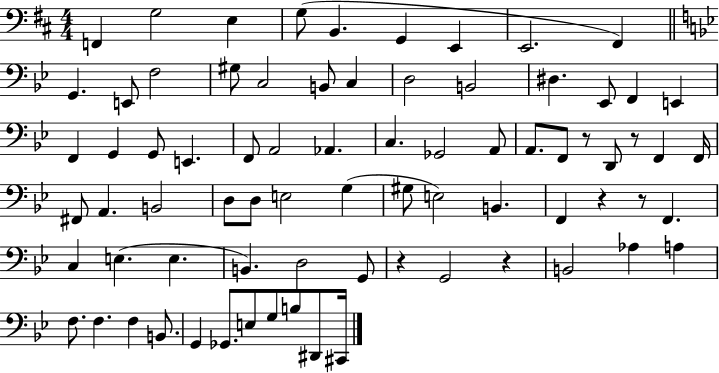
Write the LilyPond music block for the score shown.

{
  \clef bass
  \numericTimeSignature
  \time 4/4
  \key d \major
  f,4 g2 e4 | g8( b,4. g,4 e,4 | e,2. fis,4) | \bar "||" \break \key g \minor g,4. e,8 f2 | gis8 c2 b,8 c4 | d2 b,2 | dis4. ees,8 f,4 e,4 | \break f,4 g,4 g,8 e,4. | f,8 a,2 aes,4. | c4. ges,2 a,8 | a,8. f,8 r8 d,8 r8 f,4 f,16 | \break fis,8 a,4. b,2 | d8 d8 e2 g4( | gis8 e2) b,4. | f,4 r4 r8 f,4. | \break c4 e4.( e4. | b,4.) d2 g,8 | r4 g,2 r4 | b,2 aes4 a4 | \break f8. f4. f4 b,8. | g,4 ges,8. e8 g8 b8 dis,8 cis,16 | \bar "|."
}